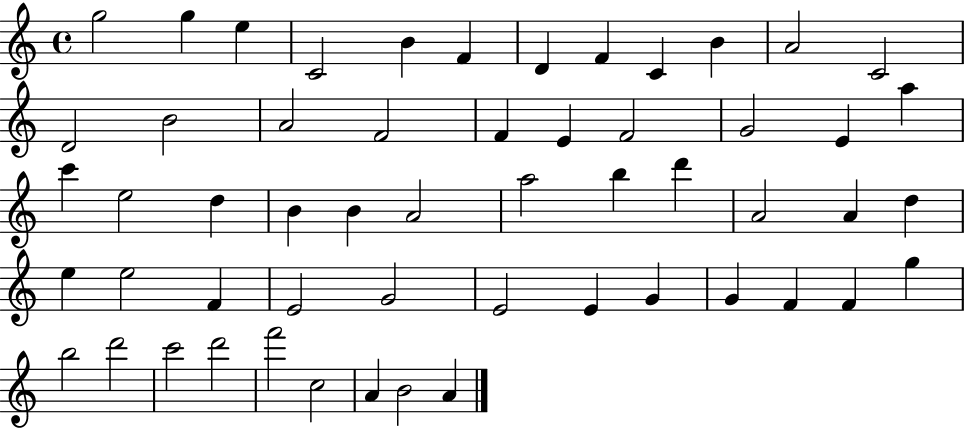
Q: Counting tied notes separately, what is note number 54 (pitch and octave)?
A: B4